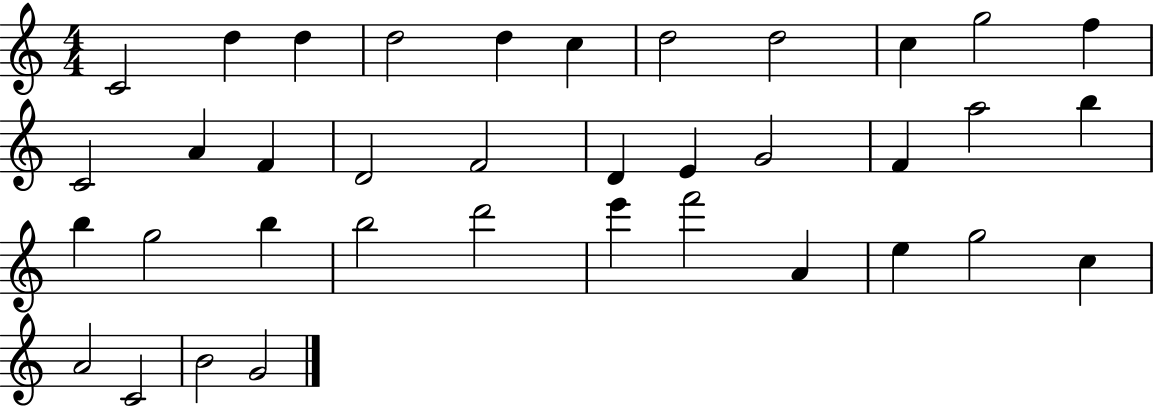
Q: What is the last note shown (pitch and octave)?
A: G4